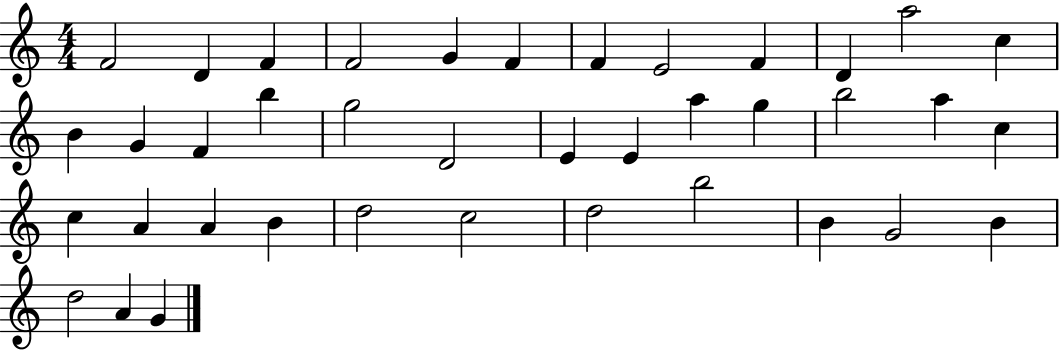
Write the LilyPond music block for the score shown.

{
  \clef treble
  \numericTimeSignature
  \time 4/4
  \key c \major
  f'2 d'4 f'4 | f'2 g'4 f'4 | f'4 e'2 f'4 | d'4 a''2 c''4 | \break b'4 g'4 f'4 b''4 | g''2 d'2 | e'4 e'4 a''4 g''4 | b''2 a''4 c''4 | \break c''4 a'4 a'4 b'4 | d''2 c''2 | d''2 b''2 | b'4 g'2 b'4 | \break d''2 a'4 g'4 | \bar "|."
}